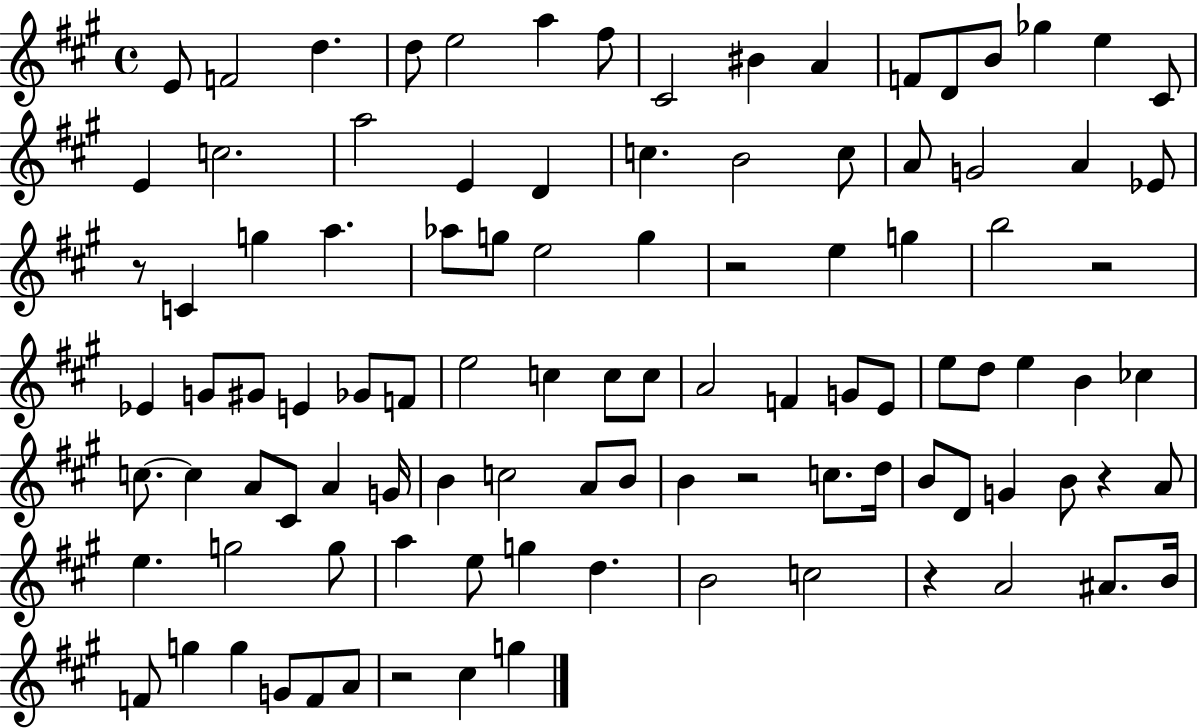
{
  \clef treble
  \time 4/4
  \defaultTimeSignature
  \key a \major
  e'8 f'2 d''4. | d''8 e''2 a''4 fis''8 | cis'2 bis'4 a'4 | f'8 d'8 b'8 ges''4 e''4 cis'8 | \break e'4 c''2. | a''2 e'4 d'4 | c''4. b'2 c''8 | a'8 g'2 a'4 ees'8 | \break r8 c'4 g''4 a''4. | aes''8 g''8 e''2 g''4 | r2 e''4 g''4 | b''2 r2 | \break ees'4 g'8 gis'8 e'4 ges'8 f'8 | e''2 c''4 c''8 c''8 | a'2 f'4 g'8 e'8 | e''8 d''8 e''4 b'4 ces''4 | \break c''8.~ c''4 a'8 cis'8 a'4 g'16 | b'4 c''2 a'8 b'8 | b'4 r2 c''8. d''16 | b'8 d'8 g'4 b'8 r4 a'8 | \break e''4. g''2 g''8 | a''4 e''8 g''4 d''4. | b'2 c''2 | r4 a'2 ais'8. b'16 | \break f'8 g''4 g''4 g'8 f'8 a'8 | r2 cis''4 g''4 | \bar "|."
}